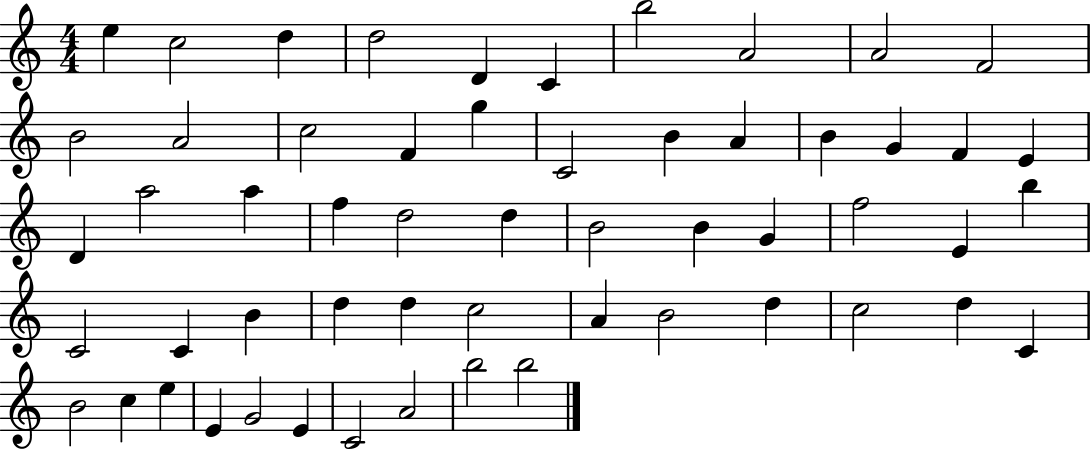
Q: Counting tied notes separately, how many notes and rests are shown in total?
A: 56